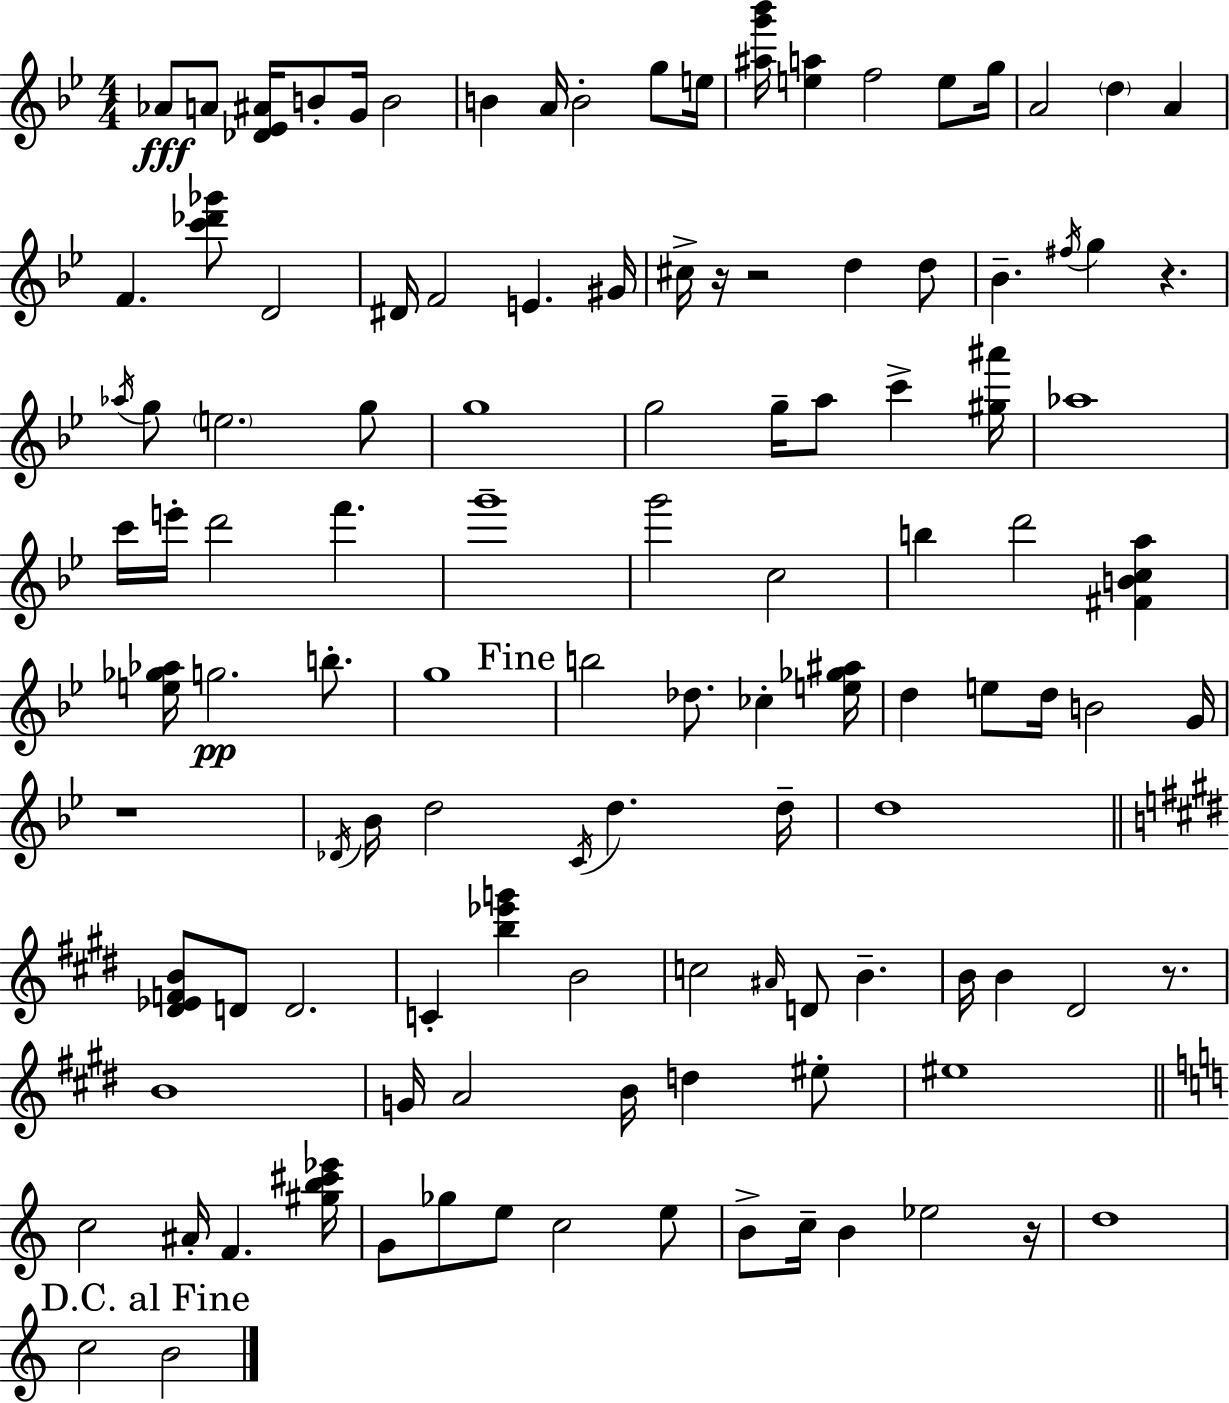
Ab4/e A4/e [Db4,Eb4,A#4]/s B4/e G4/s B4/h B4/q A4/s B4/h G5/e E5/s [A#5,G6,Bb6]/s [E5,A5]/q F5/h E5/e G5/s A4/h D5/q A4/q F4/q. [C6,Db6,Gb6]/e D4/h D#4/s F4/h E4/q. G#4/s C#5/s R/s R/h D5/q D5/e Bb4/q. {F#5/s} G5/q R/q. {Ab5/s} G5/e E5/h. G5/e G5/w G5/h G5/s A5/e C6/q [G#5,A#6]/s Ab5/w C6/s E6/s D6/h F6/q. G6/w G6/h C5/h B5/q D6/h [F#4,B4,C5,A5]/q [E5,Gb5,Ab5]/s G5/h. B5/e. G5/w B5/h Db5/e. Cb5/q [E5,Gb5,A#5]/s D5/q E5/e D5/s B4/h G4/s R/w {Db4/s} Bb4/s D5/h {C4/s} D5/q. D5/s D5/w [D#4,Eb4,F4,B4]/e D4/e D4/h. C4/q [B5,Eb6,G6]/q B4/h C5/h {A#4/s} D4/e B4/q. B4/s B4/q D#4/h R/e. B4/w G4/s A4/h B4/s D5/q E#5/e E#5/w C5/h A#4/s F4/q. [G#5,B5,C#6,Eb6]/s G4/e Gb5/e E5/e C5/h E5/e B4/e C5/s B4/q Eb5/h R/s D5/w C5/h B4/h